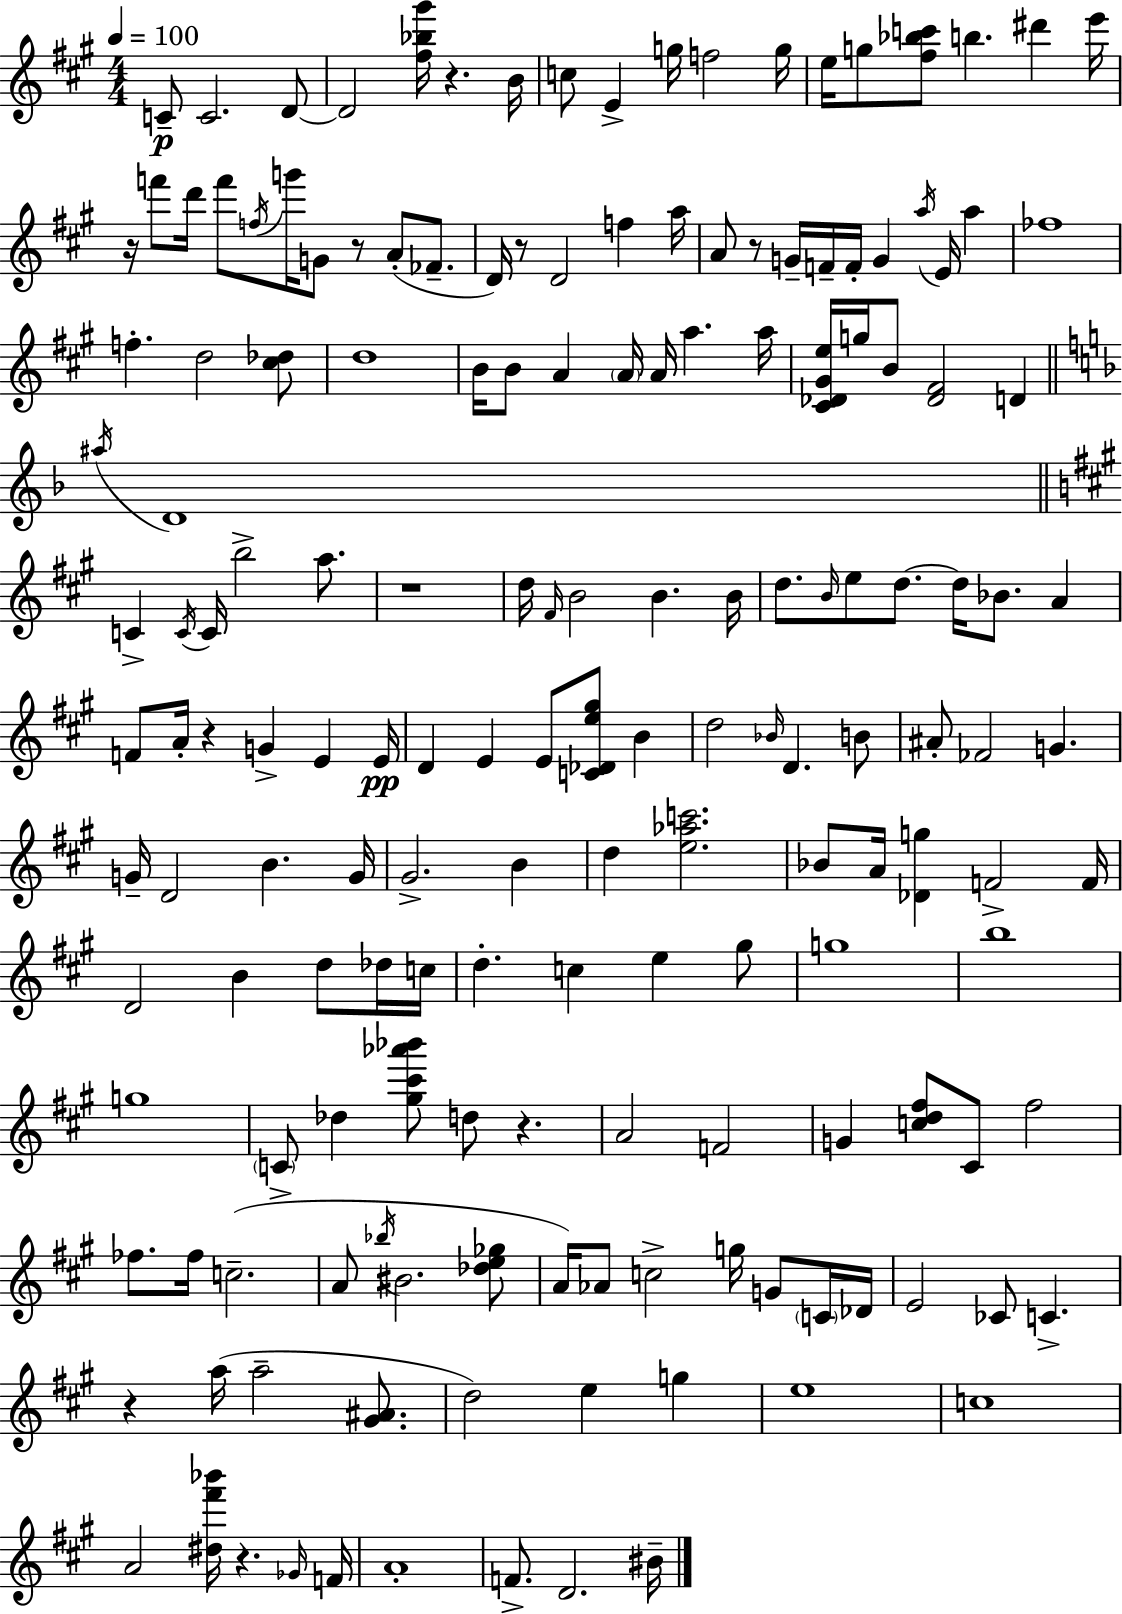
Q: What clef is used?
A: treble